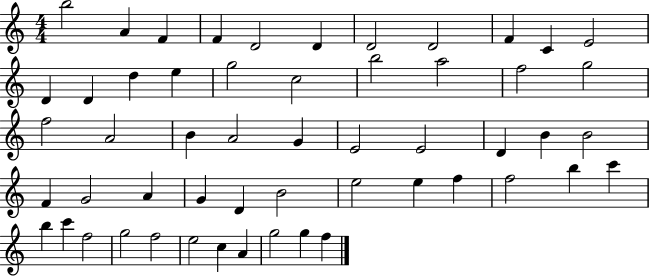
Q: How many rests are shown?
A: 0